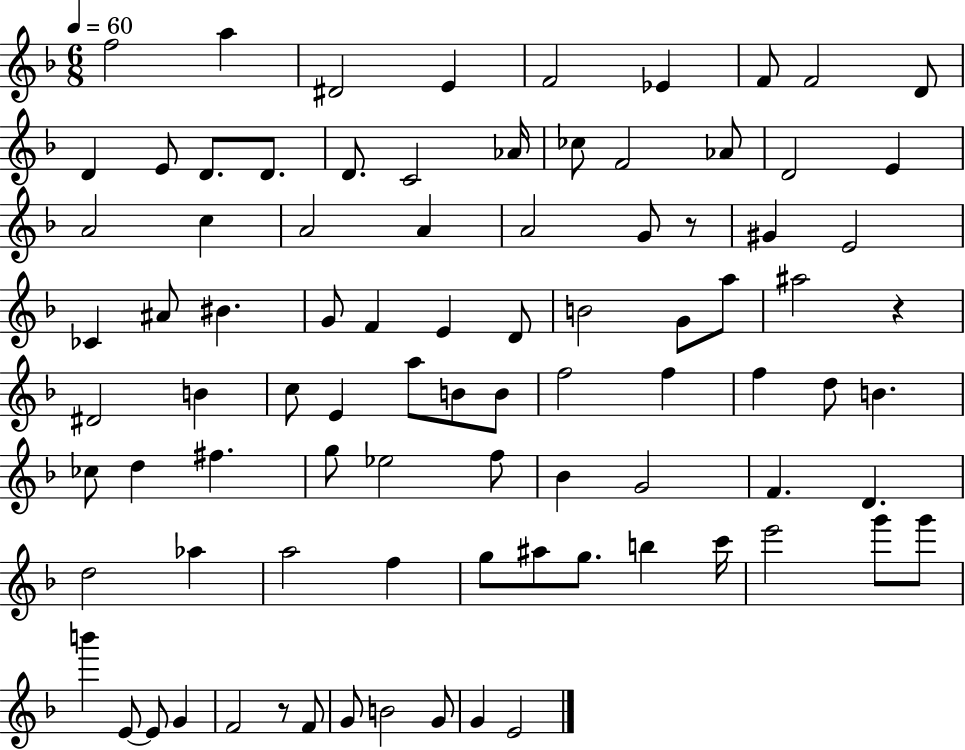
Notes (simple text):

F5/h A5/q D#4/h E4/q F4/h Eb4/q F4/e F4/h D4/e D4/q E4/e D4/e. D4/e. D4/e. C4/h Ab4/s Cb5/e F4/h Ab4/e D4/h E4/q A4/h C5/q A4/h A4/q A4/h G4/e R/e G#4/q E4/h Cb4/q A#4/e B#4/q. G4/e F4/q E4/q D4/e B4/h G4/e A5/e A#5/h R/q D#4/h B4/q C5/e E4/q A5/e B4/e B4/e F5/h F5/q F5/q D5/e B4/q. Cb5/e D5/q F#5/q. G5/e Eb5/h F5/e Bb4/q G4/h F4/q. D4/q. D5/h Ab5/q A5/h F5/q G5/e A#5/e G5/e. B5/q C6/s E6/h G6/e G6/e B6/q E4/e E4/e G4/q F4/h R/e F4/e G4/e B4/h G4/e G4/q E4/h